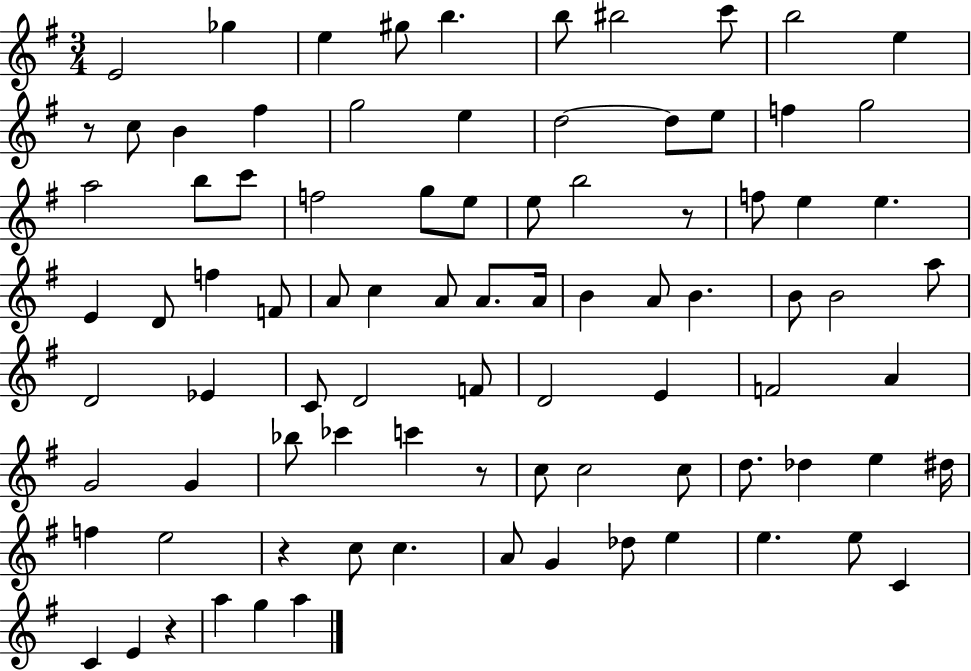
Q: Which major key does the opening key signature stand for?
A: G major